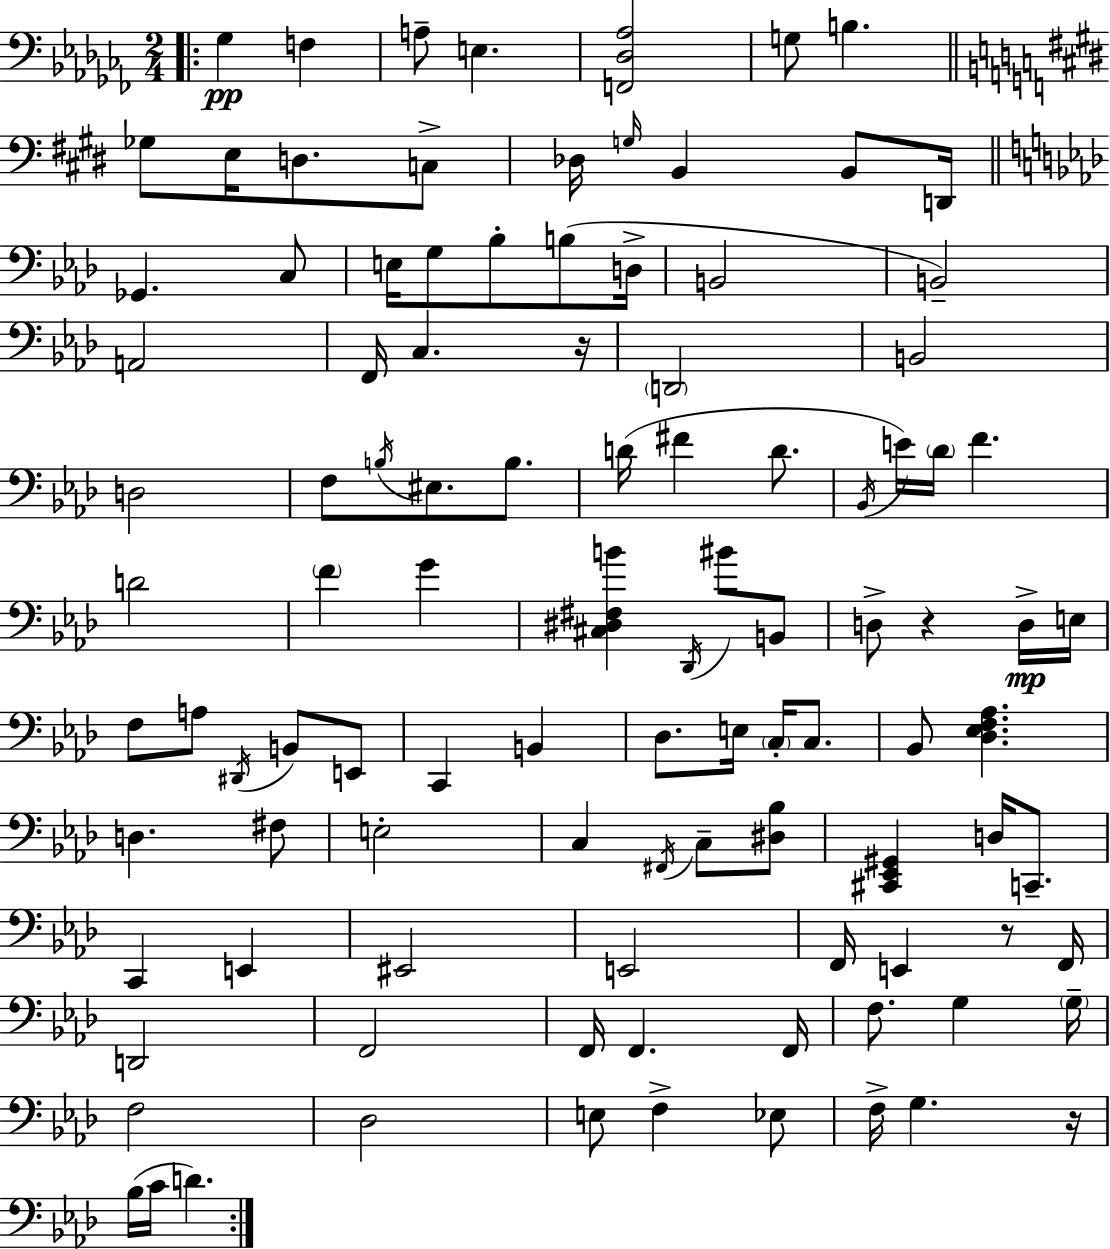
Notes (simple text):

Gb3/q F3/q A3/e E3/q. [F2,Db3,Ab3]/h G3/e B3/q. Gb3/e E3/s D3/e. C3/e Db3/s {G3/s} B2/q B2/e D2/s Gb2/q. C3/e E3/s G3/e Bb3/e B3/e D3/s B2/h B2/h A2/h F2/s C3/q. R/s D2/h B2/h D3/h F3/e {B3/s} E#3/e. B3/e. D4/s F#4/q D4/e. {Bb2/s} E4/s Db4/s F4/q. D4/h F4/q G4/q [C#3,D#3,F#3,B4]/q {Db2/s} B#4/e B2/e D3/e R/q D3/s E3/s F3/e A3/e {D#2/s} B2/e E2/e C2/q B2/q Db3/e. E3/s C3/s C3/e. Bb2/e [Db3,Eb3,F3,Ab3]/q. D3/q. F#3/e E3/h C3/q {F#2/s} C3/e [D#3,Bb3]/e [C#2,Eb2,G#2]/q D3/s C2/e. C2/q E2/q E#2/h E2/h F2/s E2/q R/e F2/s D2/h F2/h F2/s F2/q. F2/s F3/e. G3/q G3/s F3/h Db3/h E3/e F3/q Eb3/e F3/s G3/q. R/s Bb3/s C4/s D4/q.